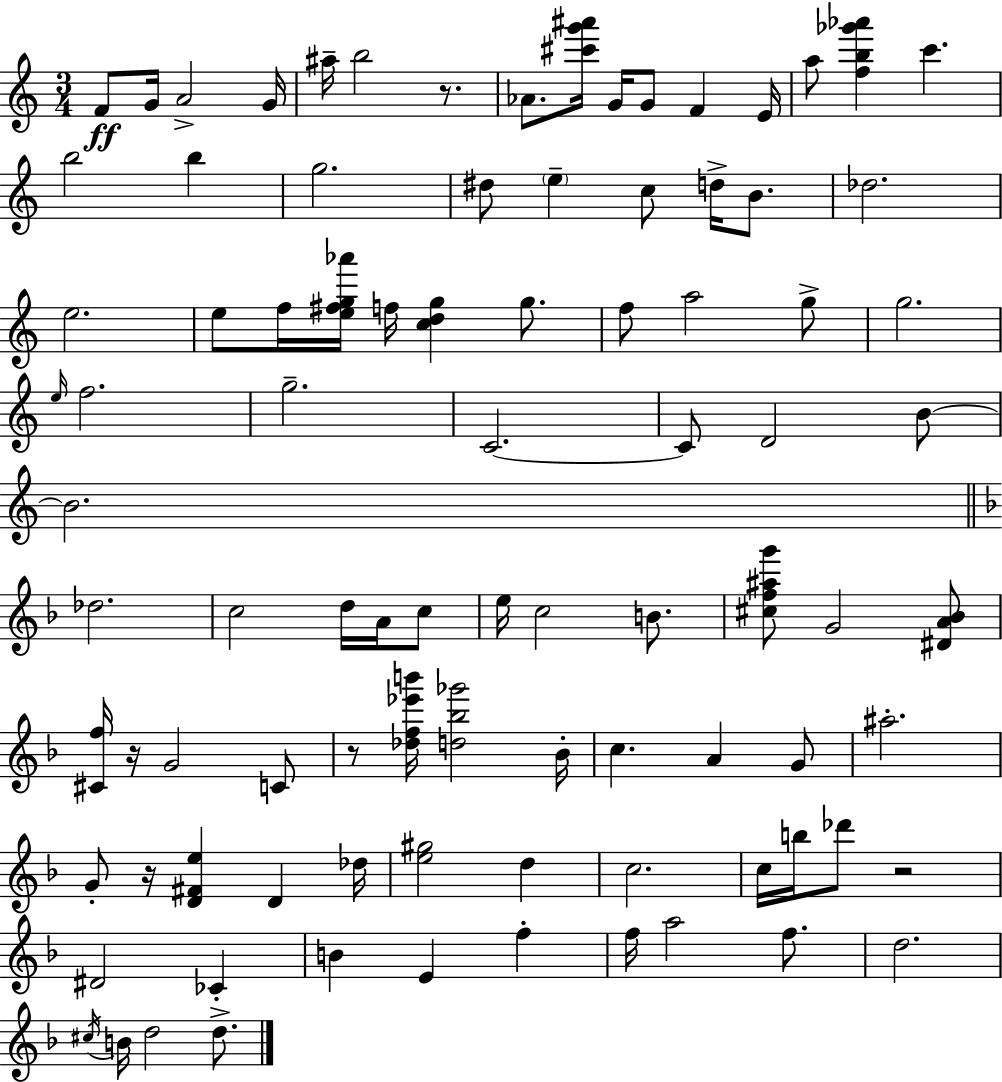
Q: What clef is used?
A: treble